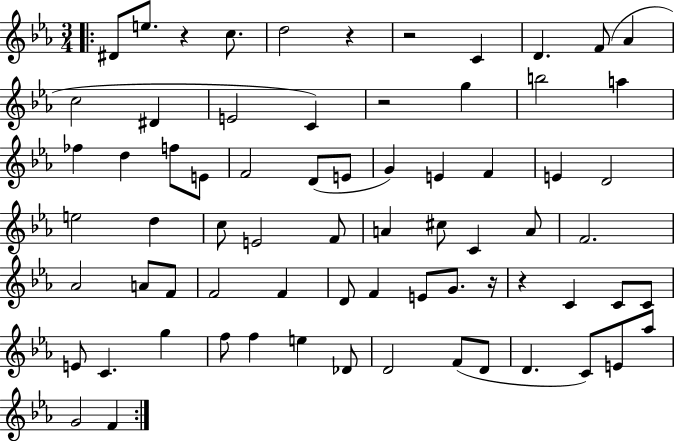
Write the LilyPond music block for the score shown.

{
  \clef treble
  \numericTimeSignature
  \time 3/4
  \key ees \major
  \repeat volta 2 { \bar ".|:" dis'8 e''8. r4 c''8. | d''2 r4 | r2 c'4 | d'4. f'8( aes'4 | \break c''2 dis'4 | e'2 c'4) | r2 g''4 | b''2 a''4 | \break fes''4 d''4 f''8 e'8 | f'2 d'8( e'8 | g'4) e'4 f'4 | e'4 d'2 | \break e''2 d''4 | c''8 e'2 f'8 | a'4 cis''8 c'4 a'8 | f'2. | \break aes'2 a'8 f'8 | f'2 f'4 | d'8 f'4 e'8 g'8. r16 | r4 c'4 c'8 c'8 | \break e'8 c'4. g''4 | f''8 f''4 e''4 des'8 | d'2 f'8( d'8 | d'4. c'8) e'8 aes''8 | \break g'2 f'4 | }
}